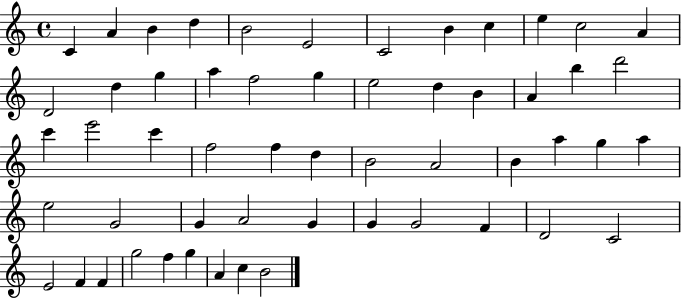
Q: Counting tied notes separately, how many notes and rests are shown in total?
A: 55